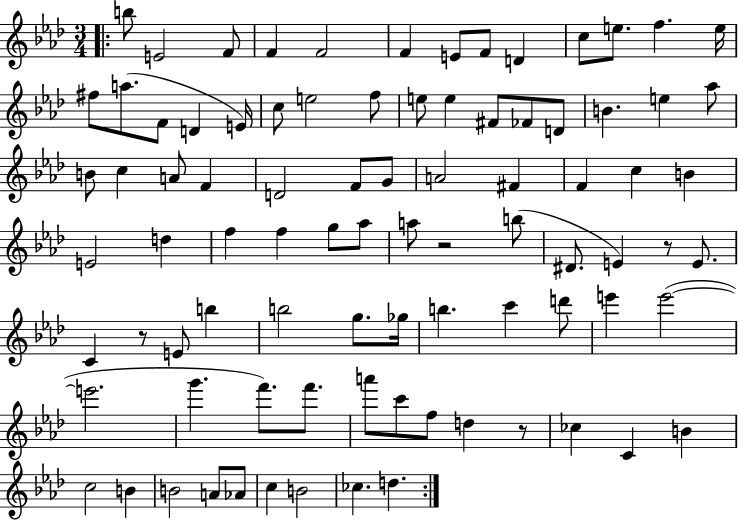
B5/e E4/h F4/e F4/q F4/h F4/q E4/e F4/e D4/q C5/e E5/e. F5/q. E5/s F#5/e A5/e. F4/e D4/q E4/s C5/e E5/h F5/e E5/e E5/q F#4/e Fb4/e D4/e B4/q. E5/q Ab5/e B4/e C5/q A4/e F4/q D4/h F4/e G4/e A4/h F#4/q F4/q C5/q B4/q E4/h D5/q F5/q F5/q G5/e Ab5/e A5/e R/h B5/e D#4/e. E4/q R/e E4/e. C4/q R/e E4/e B5/q B5/h G5/e. Gb5/s B5/q. C6/q D6/e E6/q E6/h E6/h. G6/q. F6/e. F6/e. A6/e C6/e F5/e D5/q R/e Cb5/q C4/q B4/q C5/h B4/q B4/h A4/e Ab4/e C5/q B4/h Cb5/q. D5/q.